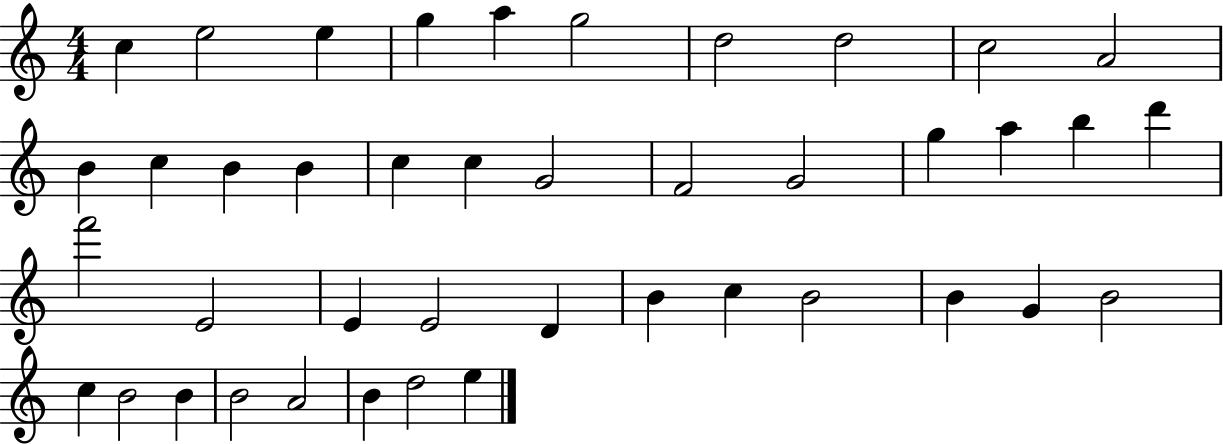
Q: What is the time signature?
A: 4/4